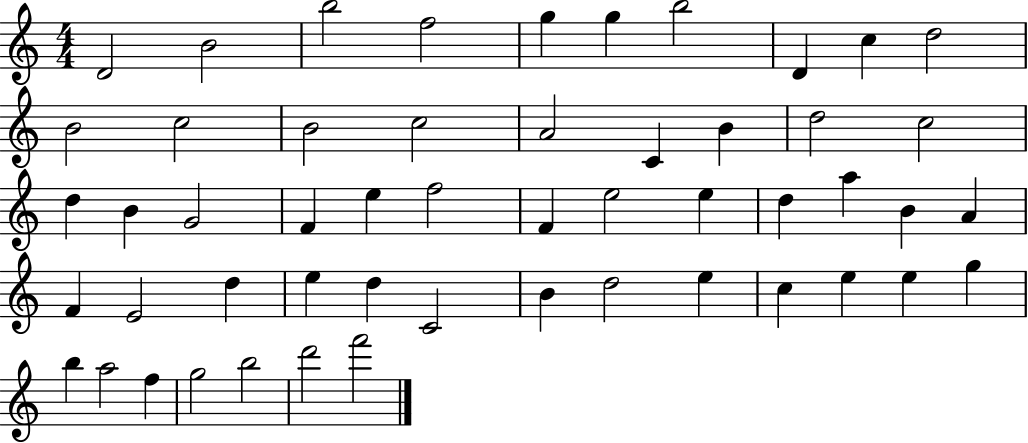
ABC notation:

X:1
T:
M:4/4
L:1/8
K:C
D4 B4 | b4 f4 | g2 g2 b4 | D2 c2 d4 |
B4 c4 | B4 c4 | A4 C2 B2 | d4 c4 |
d2 B2 G4 | F2 e2 f4 | F2 e4 e2 | d2 a2 B2 A2 |
F2 E4 d2 | e2 d2 C4 | B2 d4 e2 | c2 e2 e2 g2 |
b2 a4 f2 | g4 b4 | d'4 f'4 |]